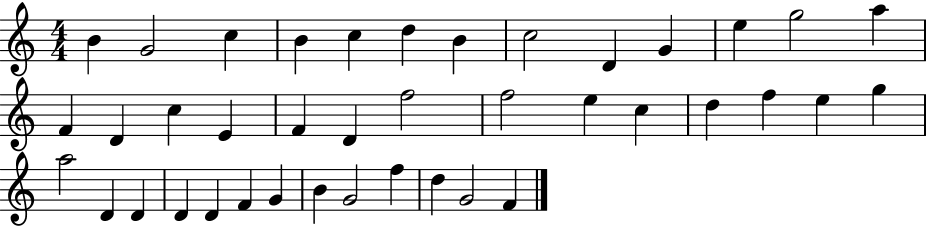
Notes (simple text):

B4/q G4/h C5/q B4/q C5/q D5/q B4/q C5/h D4/q G4/q E5/q G5/h A5/q F4/q D4/q C5/q E4/q F4/q D4/q F5/h F5/h E5/q C5/q D5/q F5/q E5/q G5/q A5/h D4/q D4/q D4/q D4/q F4/q G4/q B4/q G4/h F5/q D5/q G4/h F4/q